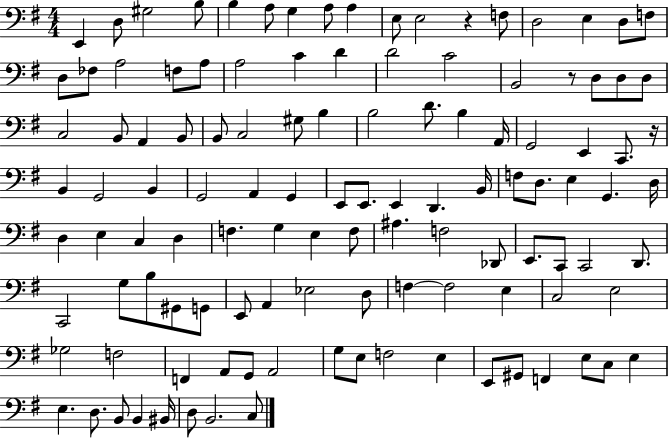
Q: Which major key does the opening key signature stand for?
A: G major